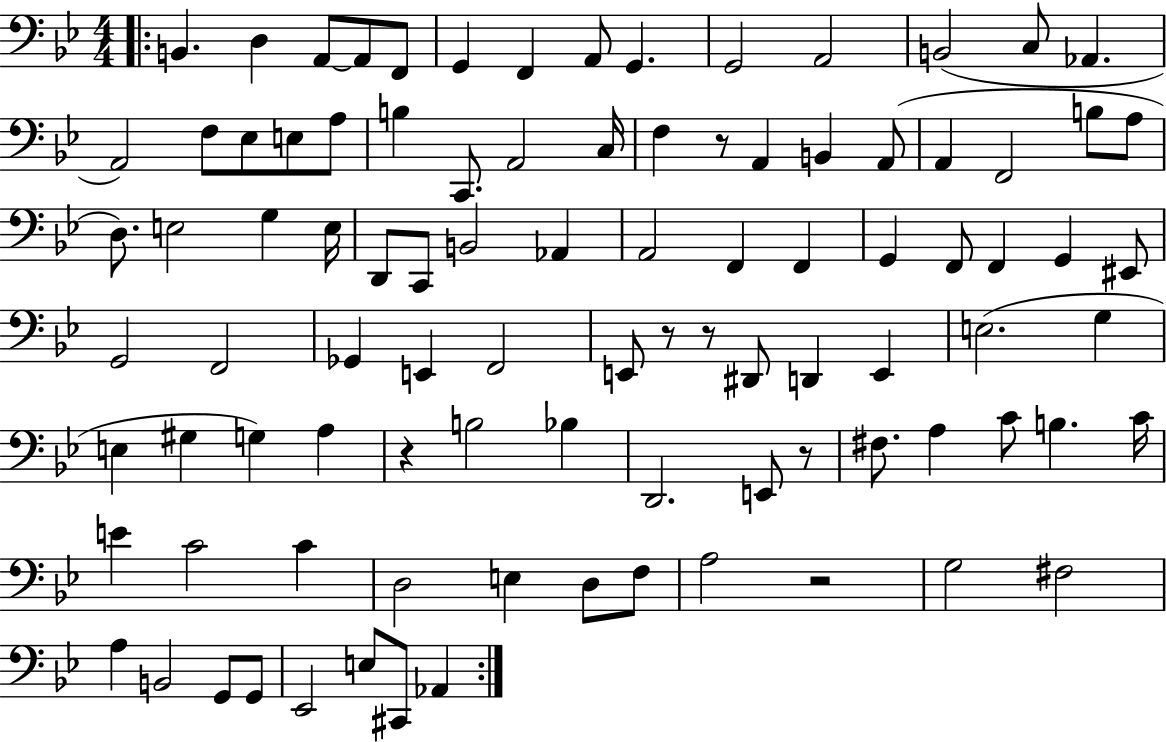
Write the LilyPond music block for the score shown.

{
  \clef bass
  \numericTimeSignature
  \time 4/4
  \key bes \major
  \repeat volta 2 { \bar ".|:" b,4. d4 a,8~ a,8 f,8 | g,4 f,4 a,8 g,4. | g,2 a,2 | b,2( c8 aes,4. | \break a,2) f8 ees8 e8 a8 | b4 c,8. a,2 c16 | f4 r8 a,4 b,4 a,8( | a,4 f,2 b8 a8 | \break d8.) e2 g4 e16 | d,8 c,8 b,2 aes,4 | a,2 f,4 f,4 | g,4 f,8 f,4 g,4 eis,8 | \break g,2 f,2 | ges,4 e,4 f,2 | e,8 r8 r8 dis,8 d,4 e,4 | e2.( g4 | \break e4 gis4 g4) a4 | r4 b2 bes4 | d,2. e,8 r8 | fis8. a4 c'8 b4. c'16 | \break e'4 c'2 c'4 | d2 e4 d8 f8 | a2 r2 | g2 fis2 | \break a4 b,2 g,8 g,8 | ees,2 e8 cis,8 aes,4 | }
}